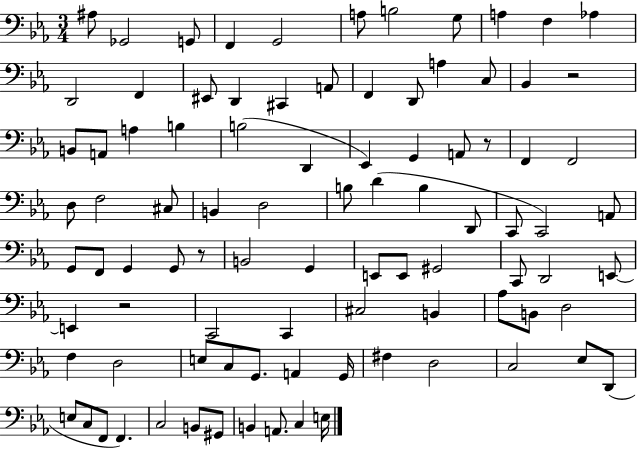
{
  \clef bass
  \numericTimeSignature
  \time 3/4
  \key ees \major
  ais8 ges,2 g,8 | f,4 g,2 | a8 b2 g8 | a4 f4 aes4 | \break d,2 f,4 | eis,8 d,4 cis,4 a,8 | f,4 d,8 a4 c8 | bes,4 r2 | \break b,8 a,8 a4 b4 | b2( d,4 | ees,4) g,4 a,8 r8 | f,4 f,2 | \break d8 f2 cis8 | b,4 d2 | b8 d'4( b4 d,8 | c,8 c,2) a,8 | \break g,8 f,8 g,4 g,8 r8 | b,2 g,4 | e,8 e,8 gis,2 | c,8 d,2 e,8~ | \break e,4 r2 | c,2 c,4 | cis2 b,4 | aes8 b,8 d2 | \break f4 d2 | e8 c8 g,8. a,4 g,16 | fis4 d2 | c2 ees8 d,8( | \break e8 c8 f,8 f,4.) | c2 b,8 gis,8 | b,4 a,8. c4 e16 | \bar "|."
}